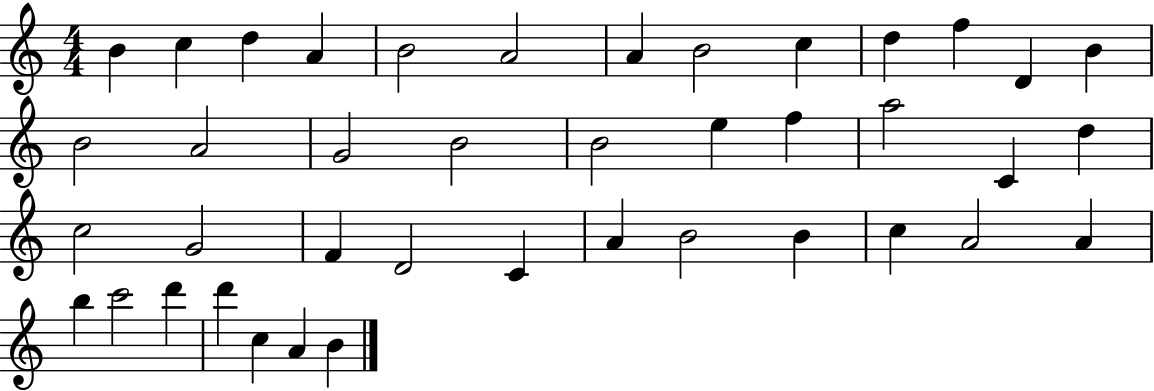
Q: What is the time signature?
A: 4/4